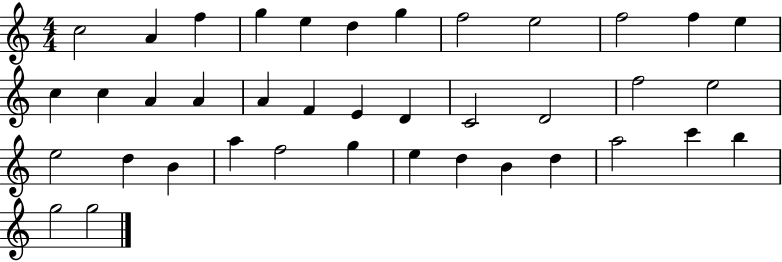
C5/h A4/q F5/q G5/q E5/q D5/q G5/q F5/h E5/h F5/h F5/q E5/q C5/q C5/q A4/q A4/q A4/q F4/q E4/q D4/q C4/h D4/h F5/h E5/h E5/h D5/q B4/q A5/q F5/h G5/q E5/q D5/q B4/q D5/q A5/h C6/q B5/q G5/h G5/h